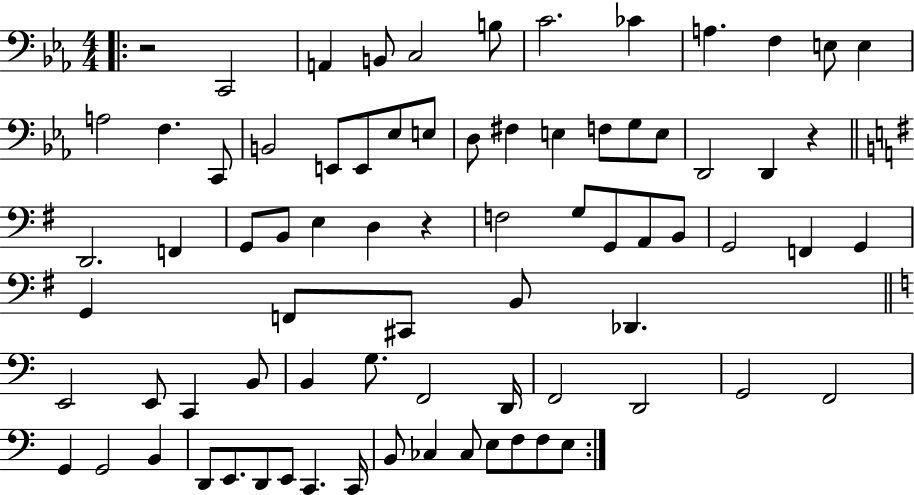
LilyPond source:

{
  \clef bass
  \numericTimeSignature
  \time 4/4
  \key ees \major
  \repeat volta 2 { \bar ".|:" r2 c,2 | a,4 b,8 c2 b8 | c'2. ces'4 | a4. f4 e8 e4 | \break a2 f4. c,8 | b,2 e,8 e,8 ees8 e8 | d8 fis4 e4 f8 g8 e8 | d,2 d,4 r4 | \break \bar "||" \break \key g \major d,2. f,4 | g,8 b,8 e4 d4 r4 | f2 g8 g,8 a,8 b,8 | g,2 f,4 g,4 | \break g,4 f,8 cis,8 b,8 des,4. | \bar "||" \break \key a \minor e,2 e,8 c,4 b,8 | b,4 g8. f,2 d,16 | f,2 d,2 | g,2 f,2 | \break g,4 g,2 b,4 | d,8 e,8. d,8 e,8 c,4. c,16 | b,8 ces4 ces8 e8 f8 f8 e8 | }
}